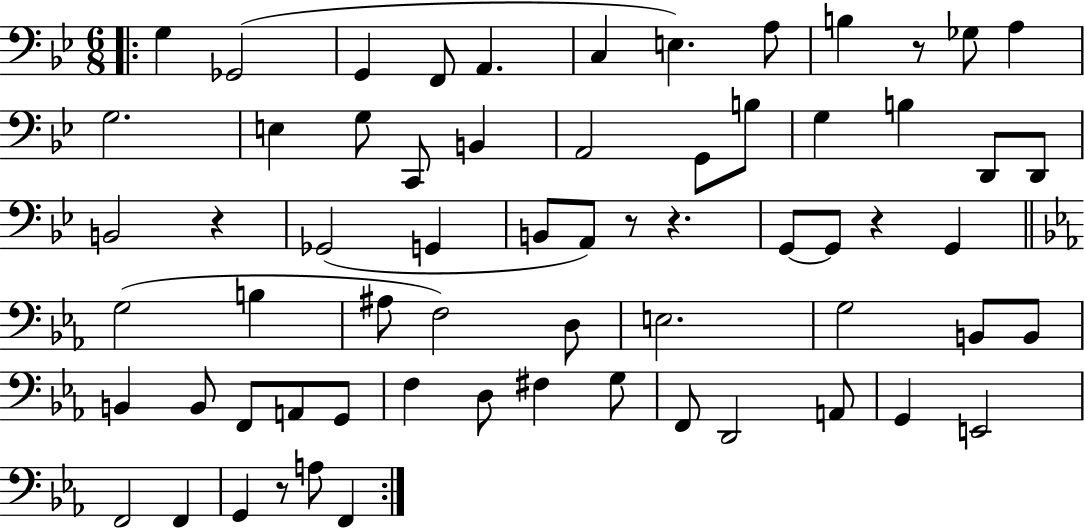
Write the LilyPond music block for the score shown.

{
  \clef bass
  \numericTimeSignature
  \time 6/8
  \key bes \major
  \repeat volta 2 { \bar ".|:" g4 ges,2( | g,4 f,8 a,4. | c4 e4.) a8 | b4 r8 ges8 a4 | \break g2. | e4 g8 c,8 b,4 | a,2 g,8 b8 | g4 b4 d,8 d,8 | \break b,2 r4 | ges,2( g,4 | b,8 a,8) r8 r4. | g,8~ g,8 r4 g,4 | \break \bar "||" \break \key ees \major g2( b4 | ais8 f2) d8 | e2. | g2 b,8 b,8 | \break b,4 b,8 f,8 a,8 g,8 | f4 d8 fis4 g8 | f,8 d,2 a,8 | g,4 e,2 | \break f,2 f,4 | g,4 r8 a8 f,4 | }
}